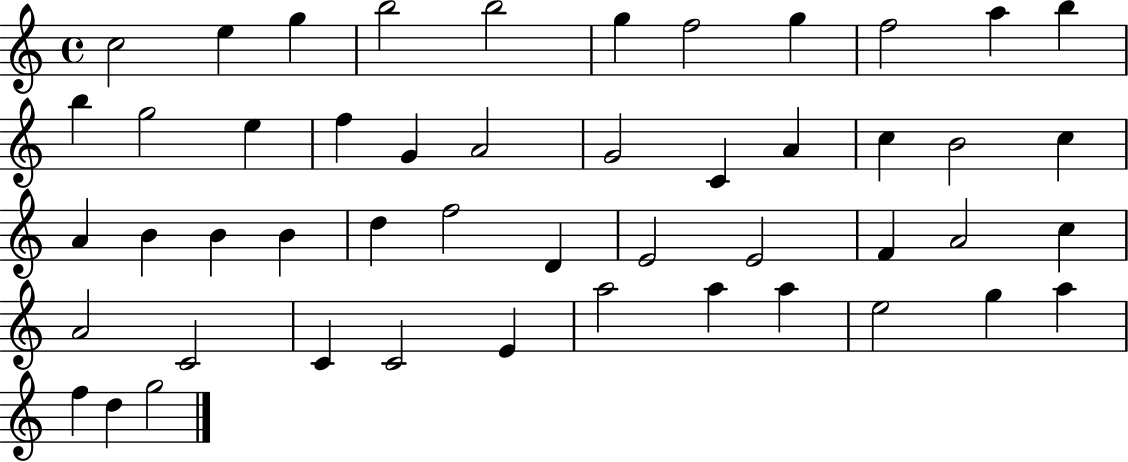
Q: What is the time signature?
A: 4/4